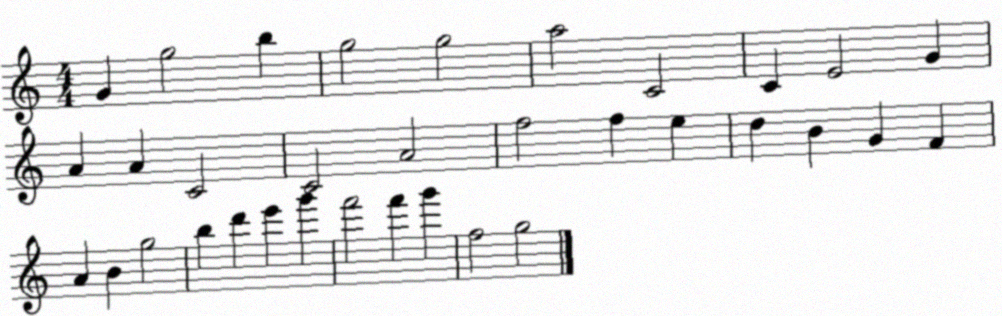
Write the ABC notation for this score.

X:1
T:
M:4/4
L:1/8
K:C
G2 g4 b2 | g4 g4 | a4 C4 | C2 E4 G2 |
A2 A2 C4 | C4 A4 | f4 f2 e2 | d2 B2 G2 F2 |
A2 B2 g4 | b2 d'2 e'2 g'2 | f'4 f'2 g'2 | f4 g4 |]